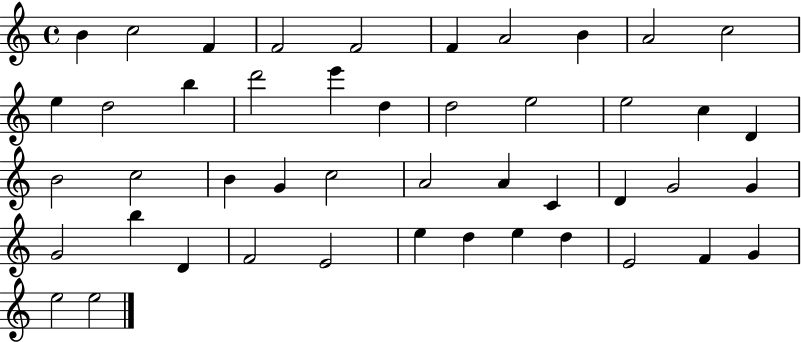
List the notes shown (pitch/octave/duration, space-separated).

B4/q C5/h F4/q F4/h F4/h F4/q A4/h B4/q A4/h C5/h E5/q D5/h B5/q D6/h E6/q D5/q D5/h E5/h E5/h C5/q D4/q B4/h C5/h B4/q G4/q C5/h A4/h A4/q C4/q D4/q G4/h G4/q G4/h B5/q D4/q F4/h E4/h E5/q D5/q E5/q D5/q E4/h F4/q G4/q E5/h E5/h